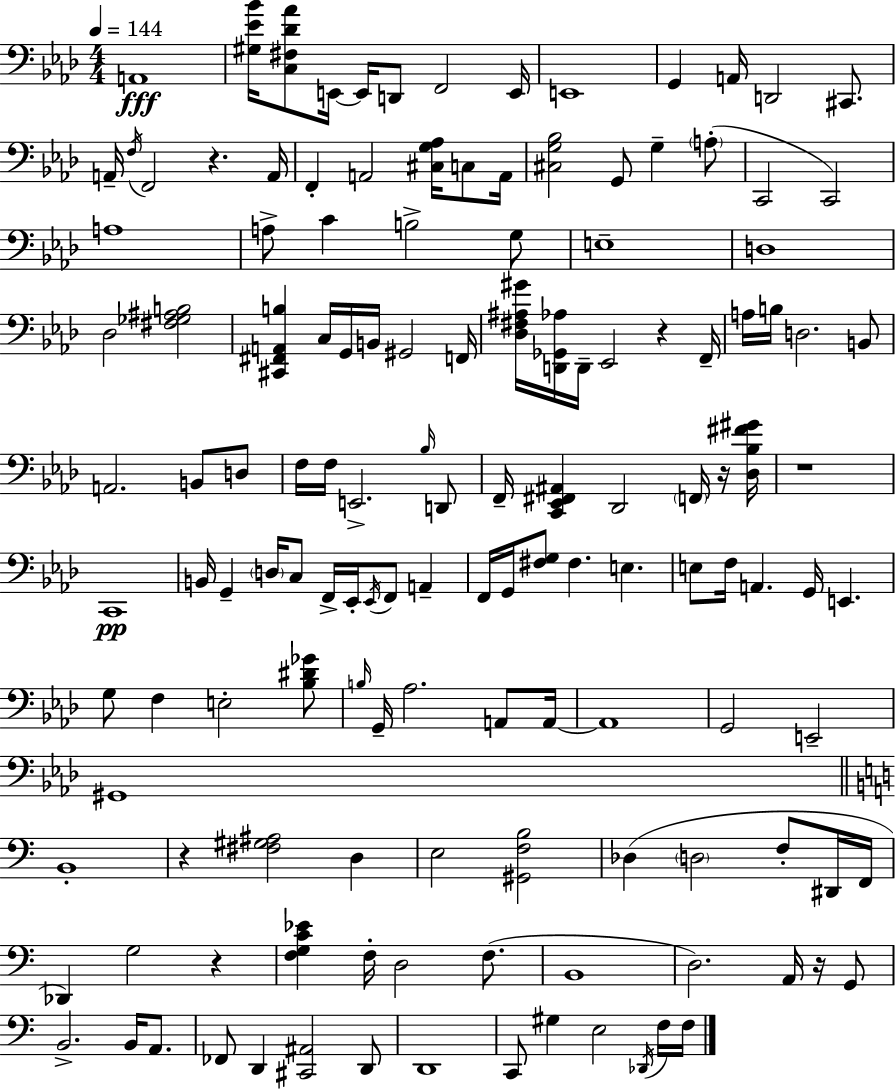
A2/w [G#3,Eb4,Bb4]/s [C3,F#3,Db4,Ab4]/e E2/s E2/s D2/e F2/h E2/s E2/w G2/q A2/s D2/h C#2/e. A2/s {F3/s} F2/h R/q. A2/s F2/q A2/h [C#3,G3,Ab3]/s C3/e A2/s [C#3,G3,Bb3]/h G2/e G3/q A3/e C2/h C2/h A3/w A3/e C4/q B3/h G3/e E3/w D3/w Db3/h [F#3,Gb3,A#3,B3]/h [C#2,F#2,A2,B3]/q C3/s G2/s B2/s G#2/h F2/s [Db3,F#3,A#3,G#4]/s [D2,Gb2,Ab3]/s D2/s Eb2/h R/q F2/s A3/s B3/s D3/h. B2/e A2/h. B2/e D3/e F3/s F3/s E2/h. {Bb3/s} D2/e F2/s [C2,Eb2,F#2,A#2]/q Db2/h F2/s R/s [Db3,Bb3,F#4,G#4]/s R/w C2/w B2/s G2/q D3/s C3/e F2/s Eb2/s {Eb2/s} F2/e A2/q F2/s G2/s [F#3,G3]/e F#3/q. E3/q. E3/e F3/s A2/q. G2/s E2/q. G3/e F3/q E3/h [Bb3,D#4,Gb4]/e {B3/s} G2/s Ab3/h. A2/e A2/s A2/w G2/h E2/h G#2/w B2/w R/q [F#3,G#3,A#3]/h D3/q E3/h [G#2,F3,B3]/h Db3/q D3/h F3/e D#2/s F2/s Db2/q G3/h R/q [F3,G3,C4,Eb4]/q F3/s D3/h F3/e. B2/w D3/h. A2/s R/s G2/e B2/h. B2/s A2/e. Fb2/e D2/q [C#2,A#2]/h D2/e D2/w C2/e G#3/q E3/h {Db2/s} F3/s F3/s